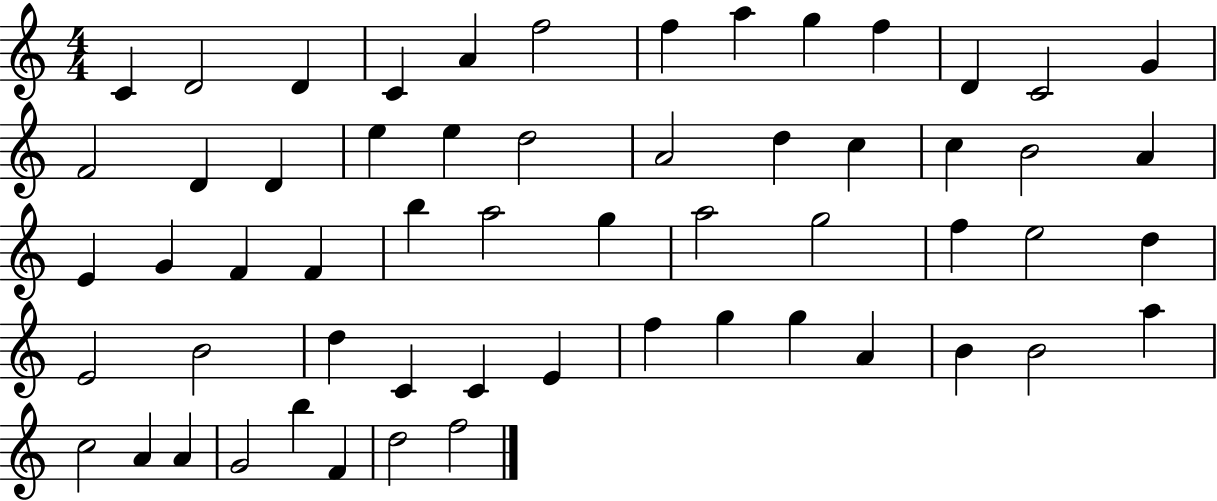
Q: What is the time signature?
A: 4/4